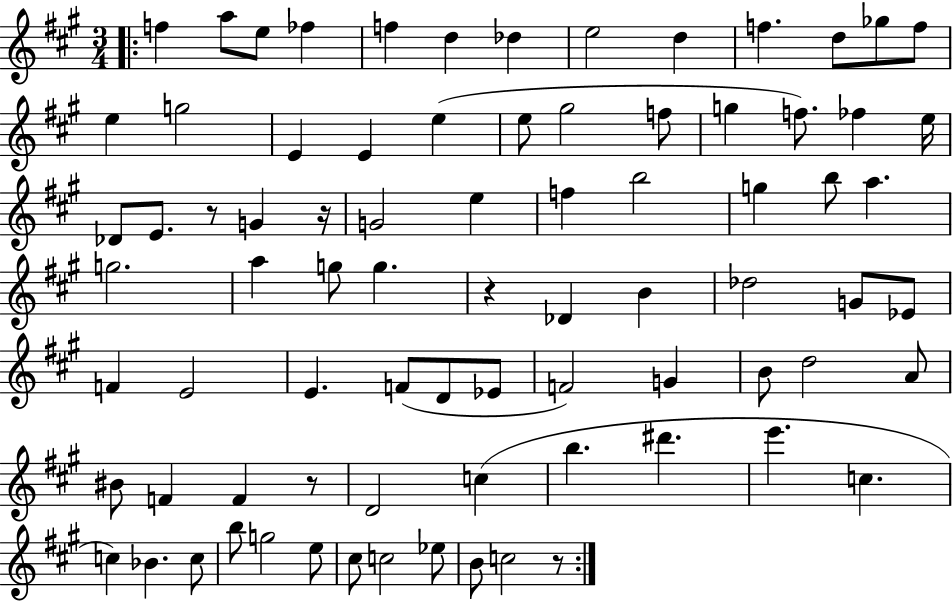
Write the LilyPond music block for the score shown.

{
  \clef treble
  \numericTimeSignature
  \time 3/4
  \key a \major
  \repeat volta 2 { \bar ".|:" f''4 a''8 e''8 fes''4 | f''4 d''4 des''4 | e''2 d''4 | f''4. d''8 ges''8 f''8 | \break e''4 g''2 | e'4 e'4 e''4( | e''8 gis''2 f''8 | g''4 f''8.) fes''4 e''16 | \break des'8 e'8. r8 g'4 r16 | g'2 e''4 | f''4 b''2 | g''4 b''8 a''4. | \break g''2. | a''4 g''8 g''4. | r4 des'4 b'4 | des''2 g'8 ees'8 | \break f'4 e'2 | e'4. f'8( d'8 ees'8 | f'2) g'4 | b'8 d''2 a'8 | \break bis'8 f'4 f'4 r8 | d'2 c''4( | b''4. dis'''4. | e'''4. c''4. | \break c''4) bes'4. c''8 | b''8 g''2 e''8 | cis''8 c''2 ees''8 | b'8 c''2 r8 | \break }
}